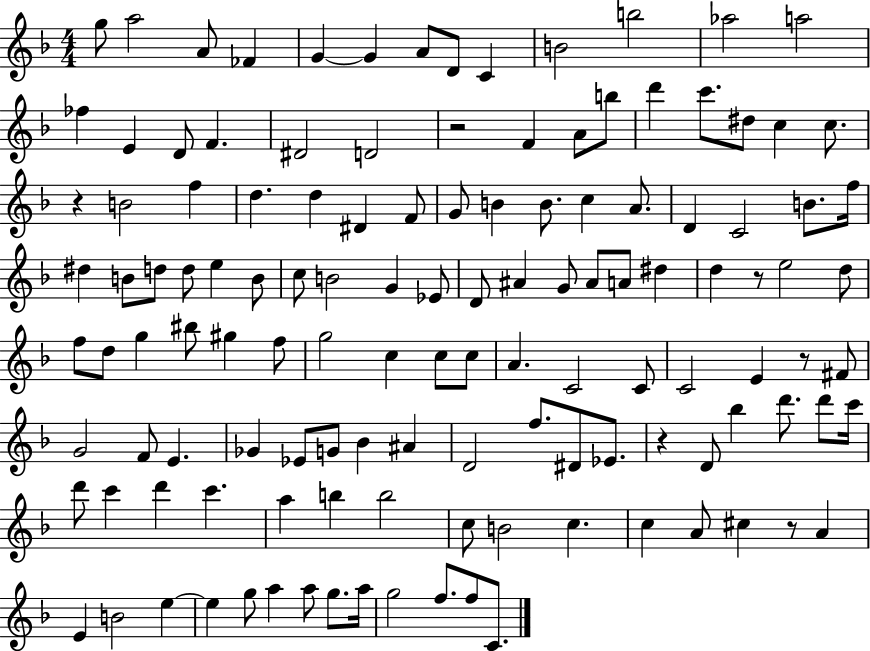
G5/e A5/h A4/e Fb4/q G4/q G4/q A4/e D4/e C4/q B4/h B5/h Ab5/h A5/h Fb5/q E4/q D4/e F4/q. D#4/h D4/h R/h F4/q A4/e B5/e D6/q C6/e. D#5/e C5/q C5/e. R/q B4/h F5/q D5/q. D5/q D#4/q F4/e G4/e B4/q B4/e. C5/q A4/e. D4/q C4/h B4/e. F5/s D#5/q B4/e D5/e D5/e E5/q B4/e C5/e B4/h G4/q Eb4/e D4/e A#4/q G4/e A#4/e A4/e D#5/q D5/q R/e E5/h D5/e F5/e D5/e G5/q B#5/e G#5/q F5/e G5/h C5/q C5/e C5/e A4/q. C4/h C4/e C4/h E4/q R/e F#4/e G4/h F4/e E4/q. Gb4/q Eb4/e G4/e Bb4/q A#4/q D4/h F5/e. D#4/e Eb4/e. R/q D4/e Bb5/q D6/e. D6/e C6/s D6/e C6/q D6/q C6/q. A5/q B5/q B5/h C5/e B4/h C5/q. C5/q A4/e C#5/q R/e A4/q E4/q B4/h E5/q E5/q G5/e A5/q A5/e G5/e. A5/s G5/h F5/e. F5/e C4/e.